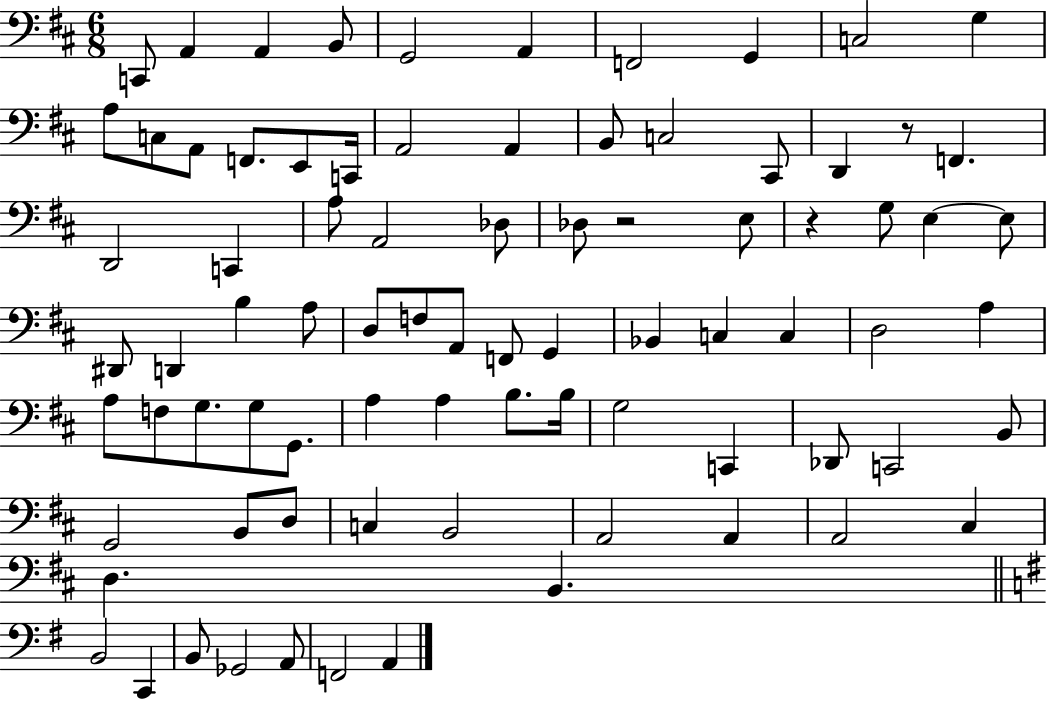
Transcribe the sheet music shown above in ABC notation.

X:1
T:
M:6/8
L:1/8
K:D clef=bass
=C,, A,,2 A,,2 B,, | G,,4 A,,2 | =F,,4 G,,2 | =C,4 G,2 |
A, =C, A,, =F,,3/2 E,, =C,,/2 | A,,4 A,,2 | B,, =C,4 ^C,, | D,,2 z =F,,3 |
D,,4 =C,,2 | A, A,,4 _D, | _D, z4 E, | z2 G, E,2- E, |
^D,, =D,,2 B,2 A, | D, =F, A,, =F,, G,,2 | _B,,2 =C,2 =C,2 | D,4 A,2 |
A, =F, G,3/2 G, G,,3/2 | A,2 A,2 B,3/2 B,/2 | G,4 =C,,2 | _D,, =C,,4 B,, |
G,,4 B,, D, | =C,2 B,,4 | A,,4 A,,2 | A,,4 C,2 |
D,3 B,,3 ||
K:G clef=bass
B,,4 C,,2 | B,, _G,,4 A,, | =F,,4 A,,2 |]